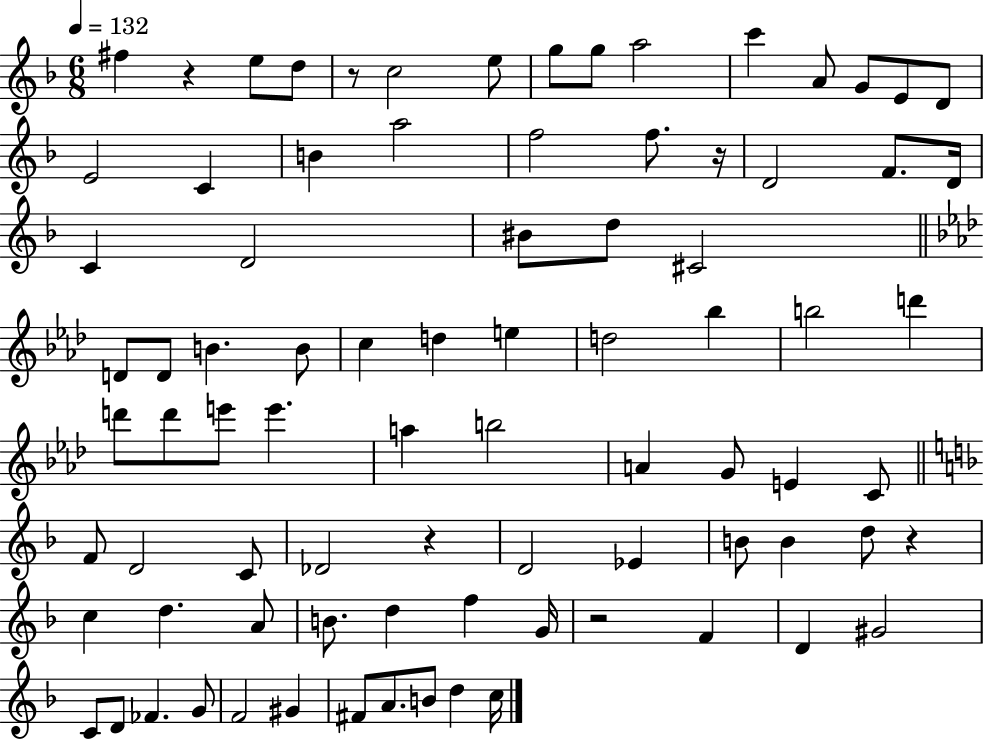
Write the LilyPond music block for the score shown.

{
  \clef treble
  \numericTimeSignature
  \time 6/8
  \key f \major
  \tempo 4 = 132
  fis''4 r4 e''8 d''8 | r8 c''2 e''8 | g''8 g''8 a''2 | c'''4 a'8 g'8 e'8 d'8 | \break e'2 c'4 | b'4 a''2 | f''2 f''8. r16 | d'2 f'8. d'16 | \break c'4 d'2 | bis'8 d''8 cis'2 | \bar "||" \break \key f \minor d'8 d'8 b'4. b'8 | c''4 d''4 e''4 | d''2 bes''4 | b''2 d'''4 | \break d'''8 d'''8 e'''8 e'''4. | a''4 b''2 | a'4 g'8 e'4 c'8 | \bar "||" \break \key f \major f'8 d'2 c'8 | des'2 r4 | d'2 ees'4 | b'8 b'4 d''8 r4 | \break c''4 d''4. a'8 | b'8. d''4 f''4 g'16 | r2 f'4 | d'4 gis'2 | \break c'8 d'8 fes'4. g'8 | f'2 gis'4 | fis'8 a'8. b'8 d''4 c''16 | \bar "|."
}